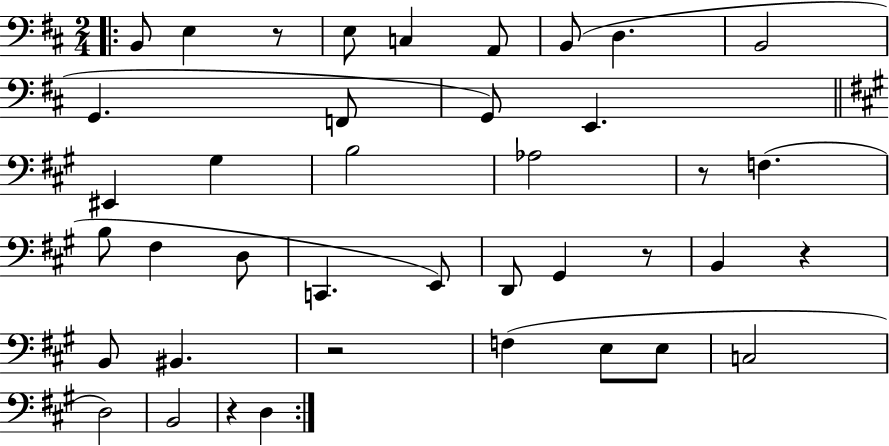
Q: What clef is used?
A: bass